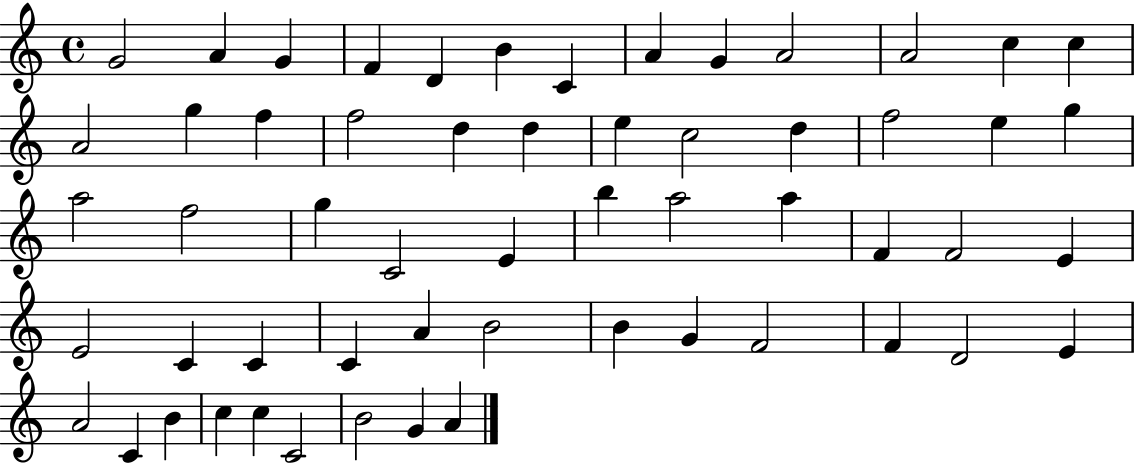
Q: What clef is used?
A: treble